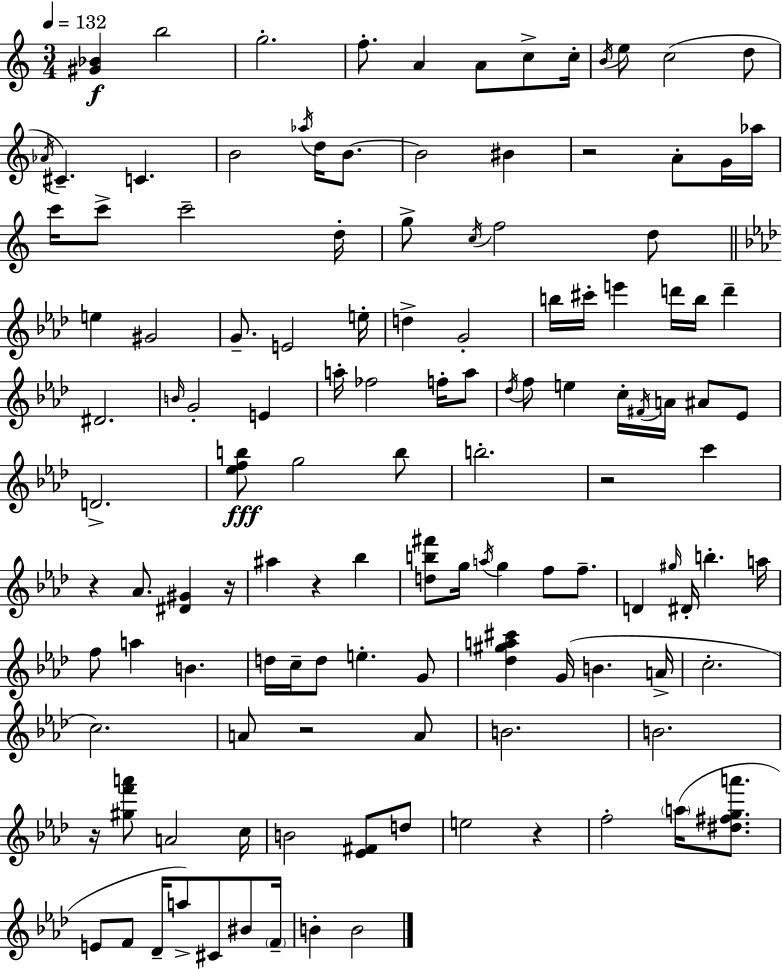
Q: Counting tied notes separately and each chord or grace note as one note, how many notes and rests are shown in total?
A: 127